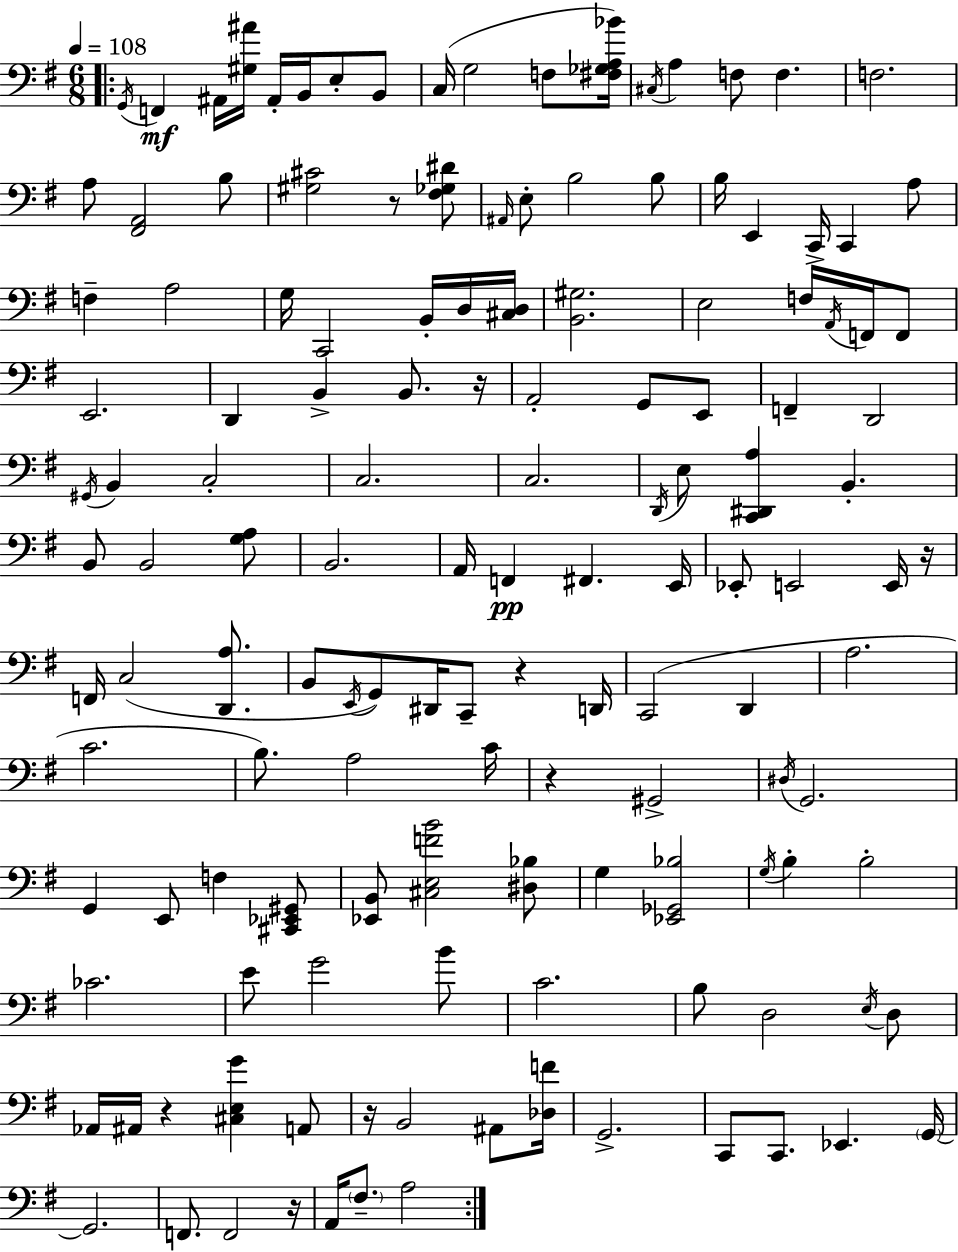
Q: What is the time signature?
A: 6/8